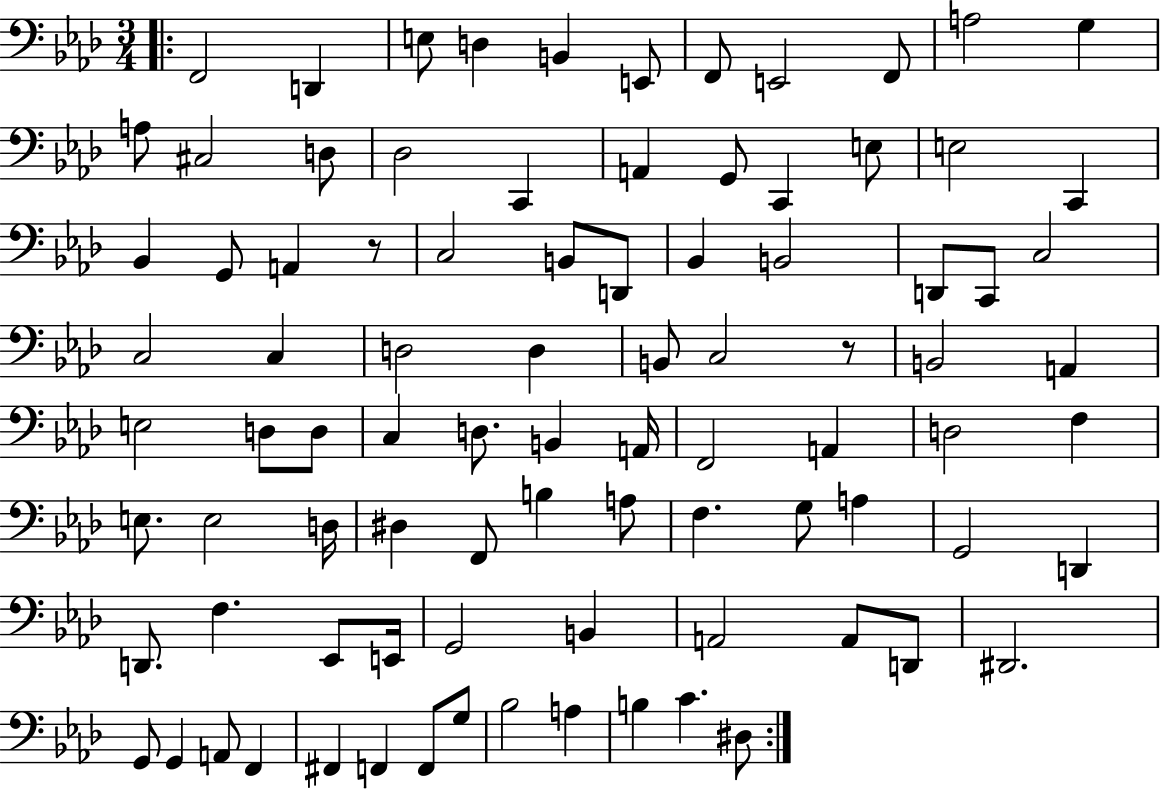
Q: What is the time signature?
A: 3/4